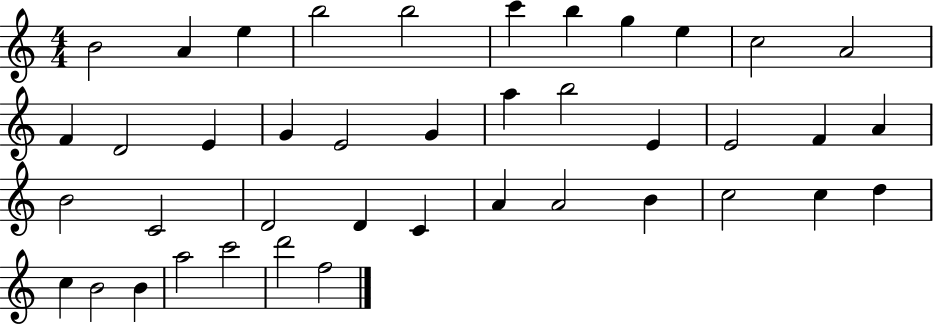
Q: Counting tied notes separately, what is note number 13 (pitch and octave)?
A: D4